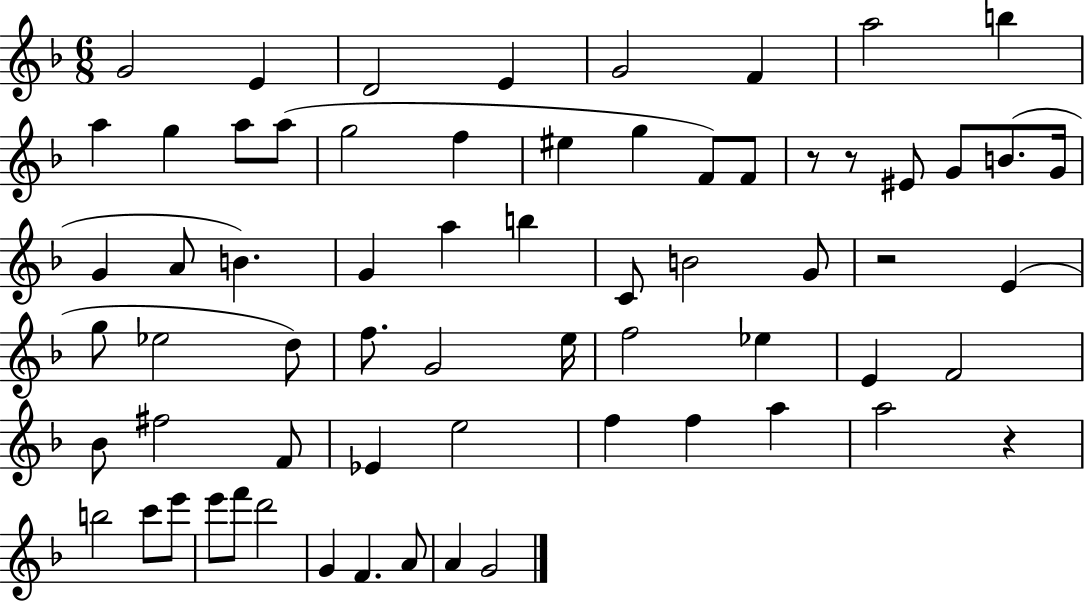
G4/h E4/q D4/h E4/q G4/h F4/q A5/h B5/q A5/q G5/q A5/e A5/e G5/h F5/q E#5/q G5/q F4/e F4/e R/e R/e E#4/e G4/e B4/e. G4/s G4/q A4/e B4/q. G4/q A5/q B5/q C4/e B4/h G4/e R/h E4/q G5/e Eb5/h D5/e F5/e. G4/h E5/s F5/h Eb5/q E4/q F4/h Bb4/e F#5/h F4/e Eb4/q E5/h F5/q F5/q A5/q A5/h R/q B5/h C6/e E6/e E6/e F6/e D6/h G4/q F4/q. A4/e A4/q G4/h